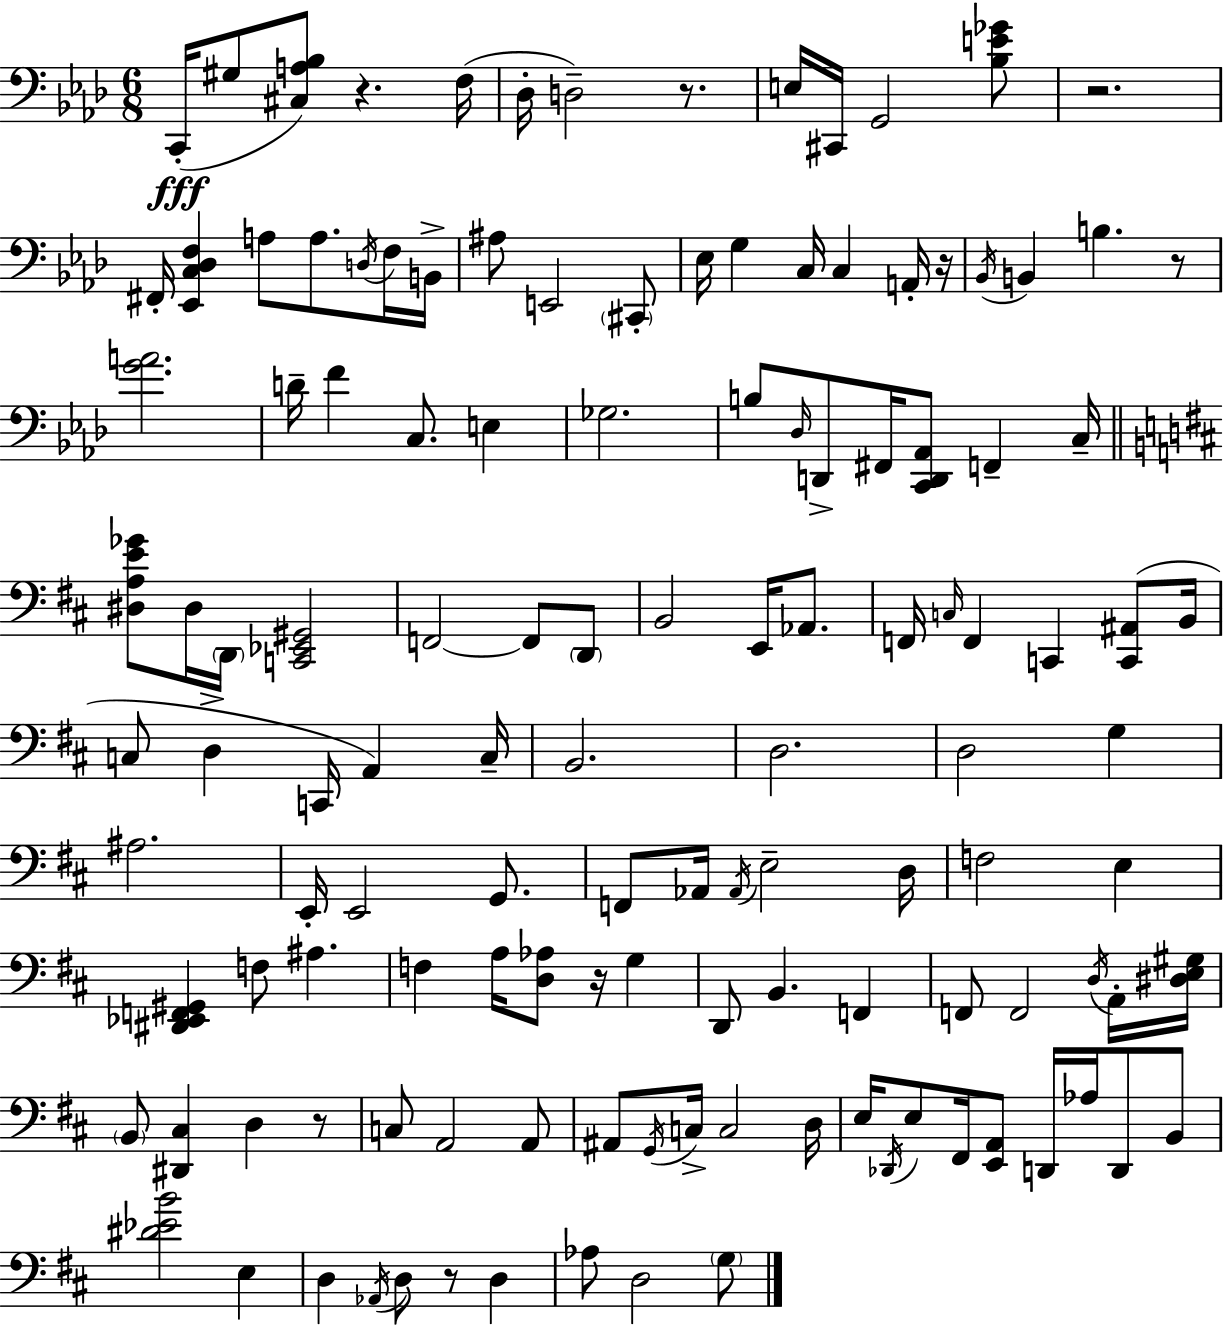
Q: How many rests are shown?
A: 8